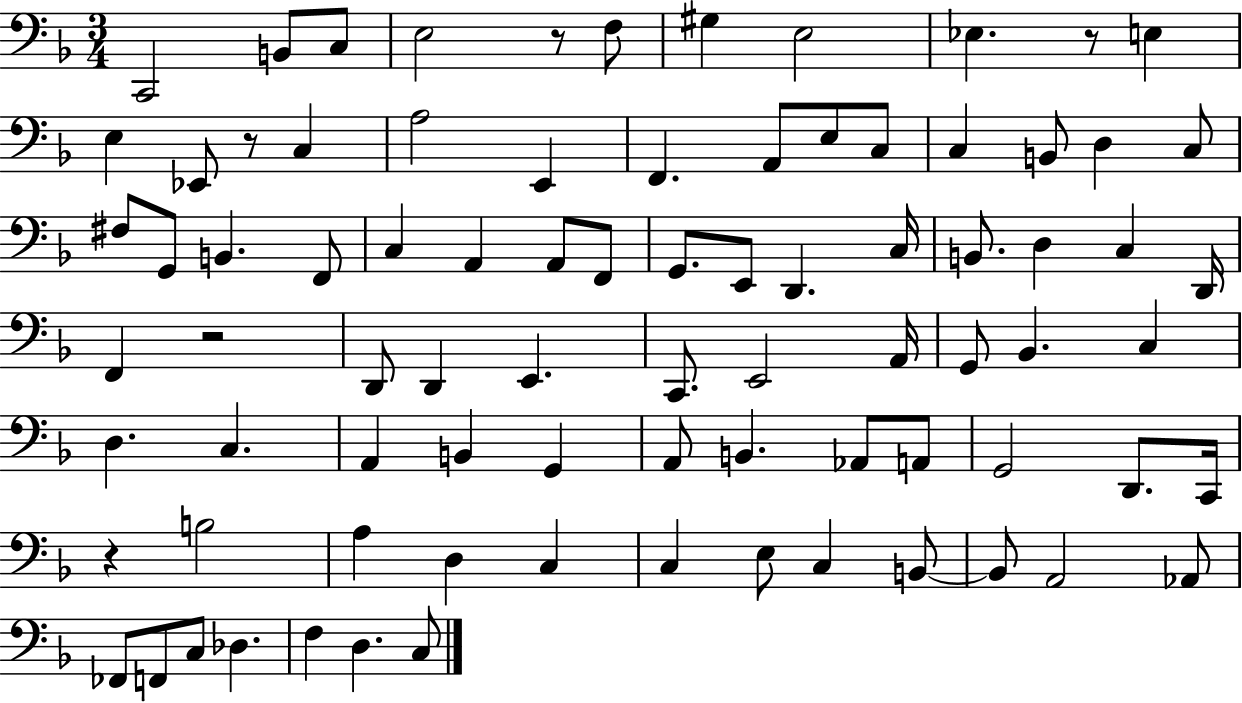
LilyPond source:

{
  \clef bass
  \numericTimeSignature
  \time 3/4
  \key f \major
  c,2 b,8 c8 | e2 r8 f8 | gis4 e2 | ees4. r8 e4 | \break e4 ees,8 r8 c4 | a2 e,4 | f,4. a,8 e8 c8 | c4 b,8 d4 c8 | \break fis8 g,8 b,4. f,8 | c4 a,4 a,8 f,8 | g,8. e,8 d,4. c16 | b,8. d4 c4 d,16 | \break f,4 r2 | d,8 d,4 e,4. | c,8. e,2 a,16 | g,8 bes,4. c4 | \break d4. c4. | a,4 b,4 g,4 | a,8 b,4. aes,8 a,8 | g,2 d,8. c,16 | \break r4 b2 | a4 d4 c4 | c4 e8 c4 b,8~ | b,8 a,2 aes,8 | \break fes,8 f,8 c8 des4. | f4 d4. c8 | \bar "|."
}